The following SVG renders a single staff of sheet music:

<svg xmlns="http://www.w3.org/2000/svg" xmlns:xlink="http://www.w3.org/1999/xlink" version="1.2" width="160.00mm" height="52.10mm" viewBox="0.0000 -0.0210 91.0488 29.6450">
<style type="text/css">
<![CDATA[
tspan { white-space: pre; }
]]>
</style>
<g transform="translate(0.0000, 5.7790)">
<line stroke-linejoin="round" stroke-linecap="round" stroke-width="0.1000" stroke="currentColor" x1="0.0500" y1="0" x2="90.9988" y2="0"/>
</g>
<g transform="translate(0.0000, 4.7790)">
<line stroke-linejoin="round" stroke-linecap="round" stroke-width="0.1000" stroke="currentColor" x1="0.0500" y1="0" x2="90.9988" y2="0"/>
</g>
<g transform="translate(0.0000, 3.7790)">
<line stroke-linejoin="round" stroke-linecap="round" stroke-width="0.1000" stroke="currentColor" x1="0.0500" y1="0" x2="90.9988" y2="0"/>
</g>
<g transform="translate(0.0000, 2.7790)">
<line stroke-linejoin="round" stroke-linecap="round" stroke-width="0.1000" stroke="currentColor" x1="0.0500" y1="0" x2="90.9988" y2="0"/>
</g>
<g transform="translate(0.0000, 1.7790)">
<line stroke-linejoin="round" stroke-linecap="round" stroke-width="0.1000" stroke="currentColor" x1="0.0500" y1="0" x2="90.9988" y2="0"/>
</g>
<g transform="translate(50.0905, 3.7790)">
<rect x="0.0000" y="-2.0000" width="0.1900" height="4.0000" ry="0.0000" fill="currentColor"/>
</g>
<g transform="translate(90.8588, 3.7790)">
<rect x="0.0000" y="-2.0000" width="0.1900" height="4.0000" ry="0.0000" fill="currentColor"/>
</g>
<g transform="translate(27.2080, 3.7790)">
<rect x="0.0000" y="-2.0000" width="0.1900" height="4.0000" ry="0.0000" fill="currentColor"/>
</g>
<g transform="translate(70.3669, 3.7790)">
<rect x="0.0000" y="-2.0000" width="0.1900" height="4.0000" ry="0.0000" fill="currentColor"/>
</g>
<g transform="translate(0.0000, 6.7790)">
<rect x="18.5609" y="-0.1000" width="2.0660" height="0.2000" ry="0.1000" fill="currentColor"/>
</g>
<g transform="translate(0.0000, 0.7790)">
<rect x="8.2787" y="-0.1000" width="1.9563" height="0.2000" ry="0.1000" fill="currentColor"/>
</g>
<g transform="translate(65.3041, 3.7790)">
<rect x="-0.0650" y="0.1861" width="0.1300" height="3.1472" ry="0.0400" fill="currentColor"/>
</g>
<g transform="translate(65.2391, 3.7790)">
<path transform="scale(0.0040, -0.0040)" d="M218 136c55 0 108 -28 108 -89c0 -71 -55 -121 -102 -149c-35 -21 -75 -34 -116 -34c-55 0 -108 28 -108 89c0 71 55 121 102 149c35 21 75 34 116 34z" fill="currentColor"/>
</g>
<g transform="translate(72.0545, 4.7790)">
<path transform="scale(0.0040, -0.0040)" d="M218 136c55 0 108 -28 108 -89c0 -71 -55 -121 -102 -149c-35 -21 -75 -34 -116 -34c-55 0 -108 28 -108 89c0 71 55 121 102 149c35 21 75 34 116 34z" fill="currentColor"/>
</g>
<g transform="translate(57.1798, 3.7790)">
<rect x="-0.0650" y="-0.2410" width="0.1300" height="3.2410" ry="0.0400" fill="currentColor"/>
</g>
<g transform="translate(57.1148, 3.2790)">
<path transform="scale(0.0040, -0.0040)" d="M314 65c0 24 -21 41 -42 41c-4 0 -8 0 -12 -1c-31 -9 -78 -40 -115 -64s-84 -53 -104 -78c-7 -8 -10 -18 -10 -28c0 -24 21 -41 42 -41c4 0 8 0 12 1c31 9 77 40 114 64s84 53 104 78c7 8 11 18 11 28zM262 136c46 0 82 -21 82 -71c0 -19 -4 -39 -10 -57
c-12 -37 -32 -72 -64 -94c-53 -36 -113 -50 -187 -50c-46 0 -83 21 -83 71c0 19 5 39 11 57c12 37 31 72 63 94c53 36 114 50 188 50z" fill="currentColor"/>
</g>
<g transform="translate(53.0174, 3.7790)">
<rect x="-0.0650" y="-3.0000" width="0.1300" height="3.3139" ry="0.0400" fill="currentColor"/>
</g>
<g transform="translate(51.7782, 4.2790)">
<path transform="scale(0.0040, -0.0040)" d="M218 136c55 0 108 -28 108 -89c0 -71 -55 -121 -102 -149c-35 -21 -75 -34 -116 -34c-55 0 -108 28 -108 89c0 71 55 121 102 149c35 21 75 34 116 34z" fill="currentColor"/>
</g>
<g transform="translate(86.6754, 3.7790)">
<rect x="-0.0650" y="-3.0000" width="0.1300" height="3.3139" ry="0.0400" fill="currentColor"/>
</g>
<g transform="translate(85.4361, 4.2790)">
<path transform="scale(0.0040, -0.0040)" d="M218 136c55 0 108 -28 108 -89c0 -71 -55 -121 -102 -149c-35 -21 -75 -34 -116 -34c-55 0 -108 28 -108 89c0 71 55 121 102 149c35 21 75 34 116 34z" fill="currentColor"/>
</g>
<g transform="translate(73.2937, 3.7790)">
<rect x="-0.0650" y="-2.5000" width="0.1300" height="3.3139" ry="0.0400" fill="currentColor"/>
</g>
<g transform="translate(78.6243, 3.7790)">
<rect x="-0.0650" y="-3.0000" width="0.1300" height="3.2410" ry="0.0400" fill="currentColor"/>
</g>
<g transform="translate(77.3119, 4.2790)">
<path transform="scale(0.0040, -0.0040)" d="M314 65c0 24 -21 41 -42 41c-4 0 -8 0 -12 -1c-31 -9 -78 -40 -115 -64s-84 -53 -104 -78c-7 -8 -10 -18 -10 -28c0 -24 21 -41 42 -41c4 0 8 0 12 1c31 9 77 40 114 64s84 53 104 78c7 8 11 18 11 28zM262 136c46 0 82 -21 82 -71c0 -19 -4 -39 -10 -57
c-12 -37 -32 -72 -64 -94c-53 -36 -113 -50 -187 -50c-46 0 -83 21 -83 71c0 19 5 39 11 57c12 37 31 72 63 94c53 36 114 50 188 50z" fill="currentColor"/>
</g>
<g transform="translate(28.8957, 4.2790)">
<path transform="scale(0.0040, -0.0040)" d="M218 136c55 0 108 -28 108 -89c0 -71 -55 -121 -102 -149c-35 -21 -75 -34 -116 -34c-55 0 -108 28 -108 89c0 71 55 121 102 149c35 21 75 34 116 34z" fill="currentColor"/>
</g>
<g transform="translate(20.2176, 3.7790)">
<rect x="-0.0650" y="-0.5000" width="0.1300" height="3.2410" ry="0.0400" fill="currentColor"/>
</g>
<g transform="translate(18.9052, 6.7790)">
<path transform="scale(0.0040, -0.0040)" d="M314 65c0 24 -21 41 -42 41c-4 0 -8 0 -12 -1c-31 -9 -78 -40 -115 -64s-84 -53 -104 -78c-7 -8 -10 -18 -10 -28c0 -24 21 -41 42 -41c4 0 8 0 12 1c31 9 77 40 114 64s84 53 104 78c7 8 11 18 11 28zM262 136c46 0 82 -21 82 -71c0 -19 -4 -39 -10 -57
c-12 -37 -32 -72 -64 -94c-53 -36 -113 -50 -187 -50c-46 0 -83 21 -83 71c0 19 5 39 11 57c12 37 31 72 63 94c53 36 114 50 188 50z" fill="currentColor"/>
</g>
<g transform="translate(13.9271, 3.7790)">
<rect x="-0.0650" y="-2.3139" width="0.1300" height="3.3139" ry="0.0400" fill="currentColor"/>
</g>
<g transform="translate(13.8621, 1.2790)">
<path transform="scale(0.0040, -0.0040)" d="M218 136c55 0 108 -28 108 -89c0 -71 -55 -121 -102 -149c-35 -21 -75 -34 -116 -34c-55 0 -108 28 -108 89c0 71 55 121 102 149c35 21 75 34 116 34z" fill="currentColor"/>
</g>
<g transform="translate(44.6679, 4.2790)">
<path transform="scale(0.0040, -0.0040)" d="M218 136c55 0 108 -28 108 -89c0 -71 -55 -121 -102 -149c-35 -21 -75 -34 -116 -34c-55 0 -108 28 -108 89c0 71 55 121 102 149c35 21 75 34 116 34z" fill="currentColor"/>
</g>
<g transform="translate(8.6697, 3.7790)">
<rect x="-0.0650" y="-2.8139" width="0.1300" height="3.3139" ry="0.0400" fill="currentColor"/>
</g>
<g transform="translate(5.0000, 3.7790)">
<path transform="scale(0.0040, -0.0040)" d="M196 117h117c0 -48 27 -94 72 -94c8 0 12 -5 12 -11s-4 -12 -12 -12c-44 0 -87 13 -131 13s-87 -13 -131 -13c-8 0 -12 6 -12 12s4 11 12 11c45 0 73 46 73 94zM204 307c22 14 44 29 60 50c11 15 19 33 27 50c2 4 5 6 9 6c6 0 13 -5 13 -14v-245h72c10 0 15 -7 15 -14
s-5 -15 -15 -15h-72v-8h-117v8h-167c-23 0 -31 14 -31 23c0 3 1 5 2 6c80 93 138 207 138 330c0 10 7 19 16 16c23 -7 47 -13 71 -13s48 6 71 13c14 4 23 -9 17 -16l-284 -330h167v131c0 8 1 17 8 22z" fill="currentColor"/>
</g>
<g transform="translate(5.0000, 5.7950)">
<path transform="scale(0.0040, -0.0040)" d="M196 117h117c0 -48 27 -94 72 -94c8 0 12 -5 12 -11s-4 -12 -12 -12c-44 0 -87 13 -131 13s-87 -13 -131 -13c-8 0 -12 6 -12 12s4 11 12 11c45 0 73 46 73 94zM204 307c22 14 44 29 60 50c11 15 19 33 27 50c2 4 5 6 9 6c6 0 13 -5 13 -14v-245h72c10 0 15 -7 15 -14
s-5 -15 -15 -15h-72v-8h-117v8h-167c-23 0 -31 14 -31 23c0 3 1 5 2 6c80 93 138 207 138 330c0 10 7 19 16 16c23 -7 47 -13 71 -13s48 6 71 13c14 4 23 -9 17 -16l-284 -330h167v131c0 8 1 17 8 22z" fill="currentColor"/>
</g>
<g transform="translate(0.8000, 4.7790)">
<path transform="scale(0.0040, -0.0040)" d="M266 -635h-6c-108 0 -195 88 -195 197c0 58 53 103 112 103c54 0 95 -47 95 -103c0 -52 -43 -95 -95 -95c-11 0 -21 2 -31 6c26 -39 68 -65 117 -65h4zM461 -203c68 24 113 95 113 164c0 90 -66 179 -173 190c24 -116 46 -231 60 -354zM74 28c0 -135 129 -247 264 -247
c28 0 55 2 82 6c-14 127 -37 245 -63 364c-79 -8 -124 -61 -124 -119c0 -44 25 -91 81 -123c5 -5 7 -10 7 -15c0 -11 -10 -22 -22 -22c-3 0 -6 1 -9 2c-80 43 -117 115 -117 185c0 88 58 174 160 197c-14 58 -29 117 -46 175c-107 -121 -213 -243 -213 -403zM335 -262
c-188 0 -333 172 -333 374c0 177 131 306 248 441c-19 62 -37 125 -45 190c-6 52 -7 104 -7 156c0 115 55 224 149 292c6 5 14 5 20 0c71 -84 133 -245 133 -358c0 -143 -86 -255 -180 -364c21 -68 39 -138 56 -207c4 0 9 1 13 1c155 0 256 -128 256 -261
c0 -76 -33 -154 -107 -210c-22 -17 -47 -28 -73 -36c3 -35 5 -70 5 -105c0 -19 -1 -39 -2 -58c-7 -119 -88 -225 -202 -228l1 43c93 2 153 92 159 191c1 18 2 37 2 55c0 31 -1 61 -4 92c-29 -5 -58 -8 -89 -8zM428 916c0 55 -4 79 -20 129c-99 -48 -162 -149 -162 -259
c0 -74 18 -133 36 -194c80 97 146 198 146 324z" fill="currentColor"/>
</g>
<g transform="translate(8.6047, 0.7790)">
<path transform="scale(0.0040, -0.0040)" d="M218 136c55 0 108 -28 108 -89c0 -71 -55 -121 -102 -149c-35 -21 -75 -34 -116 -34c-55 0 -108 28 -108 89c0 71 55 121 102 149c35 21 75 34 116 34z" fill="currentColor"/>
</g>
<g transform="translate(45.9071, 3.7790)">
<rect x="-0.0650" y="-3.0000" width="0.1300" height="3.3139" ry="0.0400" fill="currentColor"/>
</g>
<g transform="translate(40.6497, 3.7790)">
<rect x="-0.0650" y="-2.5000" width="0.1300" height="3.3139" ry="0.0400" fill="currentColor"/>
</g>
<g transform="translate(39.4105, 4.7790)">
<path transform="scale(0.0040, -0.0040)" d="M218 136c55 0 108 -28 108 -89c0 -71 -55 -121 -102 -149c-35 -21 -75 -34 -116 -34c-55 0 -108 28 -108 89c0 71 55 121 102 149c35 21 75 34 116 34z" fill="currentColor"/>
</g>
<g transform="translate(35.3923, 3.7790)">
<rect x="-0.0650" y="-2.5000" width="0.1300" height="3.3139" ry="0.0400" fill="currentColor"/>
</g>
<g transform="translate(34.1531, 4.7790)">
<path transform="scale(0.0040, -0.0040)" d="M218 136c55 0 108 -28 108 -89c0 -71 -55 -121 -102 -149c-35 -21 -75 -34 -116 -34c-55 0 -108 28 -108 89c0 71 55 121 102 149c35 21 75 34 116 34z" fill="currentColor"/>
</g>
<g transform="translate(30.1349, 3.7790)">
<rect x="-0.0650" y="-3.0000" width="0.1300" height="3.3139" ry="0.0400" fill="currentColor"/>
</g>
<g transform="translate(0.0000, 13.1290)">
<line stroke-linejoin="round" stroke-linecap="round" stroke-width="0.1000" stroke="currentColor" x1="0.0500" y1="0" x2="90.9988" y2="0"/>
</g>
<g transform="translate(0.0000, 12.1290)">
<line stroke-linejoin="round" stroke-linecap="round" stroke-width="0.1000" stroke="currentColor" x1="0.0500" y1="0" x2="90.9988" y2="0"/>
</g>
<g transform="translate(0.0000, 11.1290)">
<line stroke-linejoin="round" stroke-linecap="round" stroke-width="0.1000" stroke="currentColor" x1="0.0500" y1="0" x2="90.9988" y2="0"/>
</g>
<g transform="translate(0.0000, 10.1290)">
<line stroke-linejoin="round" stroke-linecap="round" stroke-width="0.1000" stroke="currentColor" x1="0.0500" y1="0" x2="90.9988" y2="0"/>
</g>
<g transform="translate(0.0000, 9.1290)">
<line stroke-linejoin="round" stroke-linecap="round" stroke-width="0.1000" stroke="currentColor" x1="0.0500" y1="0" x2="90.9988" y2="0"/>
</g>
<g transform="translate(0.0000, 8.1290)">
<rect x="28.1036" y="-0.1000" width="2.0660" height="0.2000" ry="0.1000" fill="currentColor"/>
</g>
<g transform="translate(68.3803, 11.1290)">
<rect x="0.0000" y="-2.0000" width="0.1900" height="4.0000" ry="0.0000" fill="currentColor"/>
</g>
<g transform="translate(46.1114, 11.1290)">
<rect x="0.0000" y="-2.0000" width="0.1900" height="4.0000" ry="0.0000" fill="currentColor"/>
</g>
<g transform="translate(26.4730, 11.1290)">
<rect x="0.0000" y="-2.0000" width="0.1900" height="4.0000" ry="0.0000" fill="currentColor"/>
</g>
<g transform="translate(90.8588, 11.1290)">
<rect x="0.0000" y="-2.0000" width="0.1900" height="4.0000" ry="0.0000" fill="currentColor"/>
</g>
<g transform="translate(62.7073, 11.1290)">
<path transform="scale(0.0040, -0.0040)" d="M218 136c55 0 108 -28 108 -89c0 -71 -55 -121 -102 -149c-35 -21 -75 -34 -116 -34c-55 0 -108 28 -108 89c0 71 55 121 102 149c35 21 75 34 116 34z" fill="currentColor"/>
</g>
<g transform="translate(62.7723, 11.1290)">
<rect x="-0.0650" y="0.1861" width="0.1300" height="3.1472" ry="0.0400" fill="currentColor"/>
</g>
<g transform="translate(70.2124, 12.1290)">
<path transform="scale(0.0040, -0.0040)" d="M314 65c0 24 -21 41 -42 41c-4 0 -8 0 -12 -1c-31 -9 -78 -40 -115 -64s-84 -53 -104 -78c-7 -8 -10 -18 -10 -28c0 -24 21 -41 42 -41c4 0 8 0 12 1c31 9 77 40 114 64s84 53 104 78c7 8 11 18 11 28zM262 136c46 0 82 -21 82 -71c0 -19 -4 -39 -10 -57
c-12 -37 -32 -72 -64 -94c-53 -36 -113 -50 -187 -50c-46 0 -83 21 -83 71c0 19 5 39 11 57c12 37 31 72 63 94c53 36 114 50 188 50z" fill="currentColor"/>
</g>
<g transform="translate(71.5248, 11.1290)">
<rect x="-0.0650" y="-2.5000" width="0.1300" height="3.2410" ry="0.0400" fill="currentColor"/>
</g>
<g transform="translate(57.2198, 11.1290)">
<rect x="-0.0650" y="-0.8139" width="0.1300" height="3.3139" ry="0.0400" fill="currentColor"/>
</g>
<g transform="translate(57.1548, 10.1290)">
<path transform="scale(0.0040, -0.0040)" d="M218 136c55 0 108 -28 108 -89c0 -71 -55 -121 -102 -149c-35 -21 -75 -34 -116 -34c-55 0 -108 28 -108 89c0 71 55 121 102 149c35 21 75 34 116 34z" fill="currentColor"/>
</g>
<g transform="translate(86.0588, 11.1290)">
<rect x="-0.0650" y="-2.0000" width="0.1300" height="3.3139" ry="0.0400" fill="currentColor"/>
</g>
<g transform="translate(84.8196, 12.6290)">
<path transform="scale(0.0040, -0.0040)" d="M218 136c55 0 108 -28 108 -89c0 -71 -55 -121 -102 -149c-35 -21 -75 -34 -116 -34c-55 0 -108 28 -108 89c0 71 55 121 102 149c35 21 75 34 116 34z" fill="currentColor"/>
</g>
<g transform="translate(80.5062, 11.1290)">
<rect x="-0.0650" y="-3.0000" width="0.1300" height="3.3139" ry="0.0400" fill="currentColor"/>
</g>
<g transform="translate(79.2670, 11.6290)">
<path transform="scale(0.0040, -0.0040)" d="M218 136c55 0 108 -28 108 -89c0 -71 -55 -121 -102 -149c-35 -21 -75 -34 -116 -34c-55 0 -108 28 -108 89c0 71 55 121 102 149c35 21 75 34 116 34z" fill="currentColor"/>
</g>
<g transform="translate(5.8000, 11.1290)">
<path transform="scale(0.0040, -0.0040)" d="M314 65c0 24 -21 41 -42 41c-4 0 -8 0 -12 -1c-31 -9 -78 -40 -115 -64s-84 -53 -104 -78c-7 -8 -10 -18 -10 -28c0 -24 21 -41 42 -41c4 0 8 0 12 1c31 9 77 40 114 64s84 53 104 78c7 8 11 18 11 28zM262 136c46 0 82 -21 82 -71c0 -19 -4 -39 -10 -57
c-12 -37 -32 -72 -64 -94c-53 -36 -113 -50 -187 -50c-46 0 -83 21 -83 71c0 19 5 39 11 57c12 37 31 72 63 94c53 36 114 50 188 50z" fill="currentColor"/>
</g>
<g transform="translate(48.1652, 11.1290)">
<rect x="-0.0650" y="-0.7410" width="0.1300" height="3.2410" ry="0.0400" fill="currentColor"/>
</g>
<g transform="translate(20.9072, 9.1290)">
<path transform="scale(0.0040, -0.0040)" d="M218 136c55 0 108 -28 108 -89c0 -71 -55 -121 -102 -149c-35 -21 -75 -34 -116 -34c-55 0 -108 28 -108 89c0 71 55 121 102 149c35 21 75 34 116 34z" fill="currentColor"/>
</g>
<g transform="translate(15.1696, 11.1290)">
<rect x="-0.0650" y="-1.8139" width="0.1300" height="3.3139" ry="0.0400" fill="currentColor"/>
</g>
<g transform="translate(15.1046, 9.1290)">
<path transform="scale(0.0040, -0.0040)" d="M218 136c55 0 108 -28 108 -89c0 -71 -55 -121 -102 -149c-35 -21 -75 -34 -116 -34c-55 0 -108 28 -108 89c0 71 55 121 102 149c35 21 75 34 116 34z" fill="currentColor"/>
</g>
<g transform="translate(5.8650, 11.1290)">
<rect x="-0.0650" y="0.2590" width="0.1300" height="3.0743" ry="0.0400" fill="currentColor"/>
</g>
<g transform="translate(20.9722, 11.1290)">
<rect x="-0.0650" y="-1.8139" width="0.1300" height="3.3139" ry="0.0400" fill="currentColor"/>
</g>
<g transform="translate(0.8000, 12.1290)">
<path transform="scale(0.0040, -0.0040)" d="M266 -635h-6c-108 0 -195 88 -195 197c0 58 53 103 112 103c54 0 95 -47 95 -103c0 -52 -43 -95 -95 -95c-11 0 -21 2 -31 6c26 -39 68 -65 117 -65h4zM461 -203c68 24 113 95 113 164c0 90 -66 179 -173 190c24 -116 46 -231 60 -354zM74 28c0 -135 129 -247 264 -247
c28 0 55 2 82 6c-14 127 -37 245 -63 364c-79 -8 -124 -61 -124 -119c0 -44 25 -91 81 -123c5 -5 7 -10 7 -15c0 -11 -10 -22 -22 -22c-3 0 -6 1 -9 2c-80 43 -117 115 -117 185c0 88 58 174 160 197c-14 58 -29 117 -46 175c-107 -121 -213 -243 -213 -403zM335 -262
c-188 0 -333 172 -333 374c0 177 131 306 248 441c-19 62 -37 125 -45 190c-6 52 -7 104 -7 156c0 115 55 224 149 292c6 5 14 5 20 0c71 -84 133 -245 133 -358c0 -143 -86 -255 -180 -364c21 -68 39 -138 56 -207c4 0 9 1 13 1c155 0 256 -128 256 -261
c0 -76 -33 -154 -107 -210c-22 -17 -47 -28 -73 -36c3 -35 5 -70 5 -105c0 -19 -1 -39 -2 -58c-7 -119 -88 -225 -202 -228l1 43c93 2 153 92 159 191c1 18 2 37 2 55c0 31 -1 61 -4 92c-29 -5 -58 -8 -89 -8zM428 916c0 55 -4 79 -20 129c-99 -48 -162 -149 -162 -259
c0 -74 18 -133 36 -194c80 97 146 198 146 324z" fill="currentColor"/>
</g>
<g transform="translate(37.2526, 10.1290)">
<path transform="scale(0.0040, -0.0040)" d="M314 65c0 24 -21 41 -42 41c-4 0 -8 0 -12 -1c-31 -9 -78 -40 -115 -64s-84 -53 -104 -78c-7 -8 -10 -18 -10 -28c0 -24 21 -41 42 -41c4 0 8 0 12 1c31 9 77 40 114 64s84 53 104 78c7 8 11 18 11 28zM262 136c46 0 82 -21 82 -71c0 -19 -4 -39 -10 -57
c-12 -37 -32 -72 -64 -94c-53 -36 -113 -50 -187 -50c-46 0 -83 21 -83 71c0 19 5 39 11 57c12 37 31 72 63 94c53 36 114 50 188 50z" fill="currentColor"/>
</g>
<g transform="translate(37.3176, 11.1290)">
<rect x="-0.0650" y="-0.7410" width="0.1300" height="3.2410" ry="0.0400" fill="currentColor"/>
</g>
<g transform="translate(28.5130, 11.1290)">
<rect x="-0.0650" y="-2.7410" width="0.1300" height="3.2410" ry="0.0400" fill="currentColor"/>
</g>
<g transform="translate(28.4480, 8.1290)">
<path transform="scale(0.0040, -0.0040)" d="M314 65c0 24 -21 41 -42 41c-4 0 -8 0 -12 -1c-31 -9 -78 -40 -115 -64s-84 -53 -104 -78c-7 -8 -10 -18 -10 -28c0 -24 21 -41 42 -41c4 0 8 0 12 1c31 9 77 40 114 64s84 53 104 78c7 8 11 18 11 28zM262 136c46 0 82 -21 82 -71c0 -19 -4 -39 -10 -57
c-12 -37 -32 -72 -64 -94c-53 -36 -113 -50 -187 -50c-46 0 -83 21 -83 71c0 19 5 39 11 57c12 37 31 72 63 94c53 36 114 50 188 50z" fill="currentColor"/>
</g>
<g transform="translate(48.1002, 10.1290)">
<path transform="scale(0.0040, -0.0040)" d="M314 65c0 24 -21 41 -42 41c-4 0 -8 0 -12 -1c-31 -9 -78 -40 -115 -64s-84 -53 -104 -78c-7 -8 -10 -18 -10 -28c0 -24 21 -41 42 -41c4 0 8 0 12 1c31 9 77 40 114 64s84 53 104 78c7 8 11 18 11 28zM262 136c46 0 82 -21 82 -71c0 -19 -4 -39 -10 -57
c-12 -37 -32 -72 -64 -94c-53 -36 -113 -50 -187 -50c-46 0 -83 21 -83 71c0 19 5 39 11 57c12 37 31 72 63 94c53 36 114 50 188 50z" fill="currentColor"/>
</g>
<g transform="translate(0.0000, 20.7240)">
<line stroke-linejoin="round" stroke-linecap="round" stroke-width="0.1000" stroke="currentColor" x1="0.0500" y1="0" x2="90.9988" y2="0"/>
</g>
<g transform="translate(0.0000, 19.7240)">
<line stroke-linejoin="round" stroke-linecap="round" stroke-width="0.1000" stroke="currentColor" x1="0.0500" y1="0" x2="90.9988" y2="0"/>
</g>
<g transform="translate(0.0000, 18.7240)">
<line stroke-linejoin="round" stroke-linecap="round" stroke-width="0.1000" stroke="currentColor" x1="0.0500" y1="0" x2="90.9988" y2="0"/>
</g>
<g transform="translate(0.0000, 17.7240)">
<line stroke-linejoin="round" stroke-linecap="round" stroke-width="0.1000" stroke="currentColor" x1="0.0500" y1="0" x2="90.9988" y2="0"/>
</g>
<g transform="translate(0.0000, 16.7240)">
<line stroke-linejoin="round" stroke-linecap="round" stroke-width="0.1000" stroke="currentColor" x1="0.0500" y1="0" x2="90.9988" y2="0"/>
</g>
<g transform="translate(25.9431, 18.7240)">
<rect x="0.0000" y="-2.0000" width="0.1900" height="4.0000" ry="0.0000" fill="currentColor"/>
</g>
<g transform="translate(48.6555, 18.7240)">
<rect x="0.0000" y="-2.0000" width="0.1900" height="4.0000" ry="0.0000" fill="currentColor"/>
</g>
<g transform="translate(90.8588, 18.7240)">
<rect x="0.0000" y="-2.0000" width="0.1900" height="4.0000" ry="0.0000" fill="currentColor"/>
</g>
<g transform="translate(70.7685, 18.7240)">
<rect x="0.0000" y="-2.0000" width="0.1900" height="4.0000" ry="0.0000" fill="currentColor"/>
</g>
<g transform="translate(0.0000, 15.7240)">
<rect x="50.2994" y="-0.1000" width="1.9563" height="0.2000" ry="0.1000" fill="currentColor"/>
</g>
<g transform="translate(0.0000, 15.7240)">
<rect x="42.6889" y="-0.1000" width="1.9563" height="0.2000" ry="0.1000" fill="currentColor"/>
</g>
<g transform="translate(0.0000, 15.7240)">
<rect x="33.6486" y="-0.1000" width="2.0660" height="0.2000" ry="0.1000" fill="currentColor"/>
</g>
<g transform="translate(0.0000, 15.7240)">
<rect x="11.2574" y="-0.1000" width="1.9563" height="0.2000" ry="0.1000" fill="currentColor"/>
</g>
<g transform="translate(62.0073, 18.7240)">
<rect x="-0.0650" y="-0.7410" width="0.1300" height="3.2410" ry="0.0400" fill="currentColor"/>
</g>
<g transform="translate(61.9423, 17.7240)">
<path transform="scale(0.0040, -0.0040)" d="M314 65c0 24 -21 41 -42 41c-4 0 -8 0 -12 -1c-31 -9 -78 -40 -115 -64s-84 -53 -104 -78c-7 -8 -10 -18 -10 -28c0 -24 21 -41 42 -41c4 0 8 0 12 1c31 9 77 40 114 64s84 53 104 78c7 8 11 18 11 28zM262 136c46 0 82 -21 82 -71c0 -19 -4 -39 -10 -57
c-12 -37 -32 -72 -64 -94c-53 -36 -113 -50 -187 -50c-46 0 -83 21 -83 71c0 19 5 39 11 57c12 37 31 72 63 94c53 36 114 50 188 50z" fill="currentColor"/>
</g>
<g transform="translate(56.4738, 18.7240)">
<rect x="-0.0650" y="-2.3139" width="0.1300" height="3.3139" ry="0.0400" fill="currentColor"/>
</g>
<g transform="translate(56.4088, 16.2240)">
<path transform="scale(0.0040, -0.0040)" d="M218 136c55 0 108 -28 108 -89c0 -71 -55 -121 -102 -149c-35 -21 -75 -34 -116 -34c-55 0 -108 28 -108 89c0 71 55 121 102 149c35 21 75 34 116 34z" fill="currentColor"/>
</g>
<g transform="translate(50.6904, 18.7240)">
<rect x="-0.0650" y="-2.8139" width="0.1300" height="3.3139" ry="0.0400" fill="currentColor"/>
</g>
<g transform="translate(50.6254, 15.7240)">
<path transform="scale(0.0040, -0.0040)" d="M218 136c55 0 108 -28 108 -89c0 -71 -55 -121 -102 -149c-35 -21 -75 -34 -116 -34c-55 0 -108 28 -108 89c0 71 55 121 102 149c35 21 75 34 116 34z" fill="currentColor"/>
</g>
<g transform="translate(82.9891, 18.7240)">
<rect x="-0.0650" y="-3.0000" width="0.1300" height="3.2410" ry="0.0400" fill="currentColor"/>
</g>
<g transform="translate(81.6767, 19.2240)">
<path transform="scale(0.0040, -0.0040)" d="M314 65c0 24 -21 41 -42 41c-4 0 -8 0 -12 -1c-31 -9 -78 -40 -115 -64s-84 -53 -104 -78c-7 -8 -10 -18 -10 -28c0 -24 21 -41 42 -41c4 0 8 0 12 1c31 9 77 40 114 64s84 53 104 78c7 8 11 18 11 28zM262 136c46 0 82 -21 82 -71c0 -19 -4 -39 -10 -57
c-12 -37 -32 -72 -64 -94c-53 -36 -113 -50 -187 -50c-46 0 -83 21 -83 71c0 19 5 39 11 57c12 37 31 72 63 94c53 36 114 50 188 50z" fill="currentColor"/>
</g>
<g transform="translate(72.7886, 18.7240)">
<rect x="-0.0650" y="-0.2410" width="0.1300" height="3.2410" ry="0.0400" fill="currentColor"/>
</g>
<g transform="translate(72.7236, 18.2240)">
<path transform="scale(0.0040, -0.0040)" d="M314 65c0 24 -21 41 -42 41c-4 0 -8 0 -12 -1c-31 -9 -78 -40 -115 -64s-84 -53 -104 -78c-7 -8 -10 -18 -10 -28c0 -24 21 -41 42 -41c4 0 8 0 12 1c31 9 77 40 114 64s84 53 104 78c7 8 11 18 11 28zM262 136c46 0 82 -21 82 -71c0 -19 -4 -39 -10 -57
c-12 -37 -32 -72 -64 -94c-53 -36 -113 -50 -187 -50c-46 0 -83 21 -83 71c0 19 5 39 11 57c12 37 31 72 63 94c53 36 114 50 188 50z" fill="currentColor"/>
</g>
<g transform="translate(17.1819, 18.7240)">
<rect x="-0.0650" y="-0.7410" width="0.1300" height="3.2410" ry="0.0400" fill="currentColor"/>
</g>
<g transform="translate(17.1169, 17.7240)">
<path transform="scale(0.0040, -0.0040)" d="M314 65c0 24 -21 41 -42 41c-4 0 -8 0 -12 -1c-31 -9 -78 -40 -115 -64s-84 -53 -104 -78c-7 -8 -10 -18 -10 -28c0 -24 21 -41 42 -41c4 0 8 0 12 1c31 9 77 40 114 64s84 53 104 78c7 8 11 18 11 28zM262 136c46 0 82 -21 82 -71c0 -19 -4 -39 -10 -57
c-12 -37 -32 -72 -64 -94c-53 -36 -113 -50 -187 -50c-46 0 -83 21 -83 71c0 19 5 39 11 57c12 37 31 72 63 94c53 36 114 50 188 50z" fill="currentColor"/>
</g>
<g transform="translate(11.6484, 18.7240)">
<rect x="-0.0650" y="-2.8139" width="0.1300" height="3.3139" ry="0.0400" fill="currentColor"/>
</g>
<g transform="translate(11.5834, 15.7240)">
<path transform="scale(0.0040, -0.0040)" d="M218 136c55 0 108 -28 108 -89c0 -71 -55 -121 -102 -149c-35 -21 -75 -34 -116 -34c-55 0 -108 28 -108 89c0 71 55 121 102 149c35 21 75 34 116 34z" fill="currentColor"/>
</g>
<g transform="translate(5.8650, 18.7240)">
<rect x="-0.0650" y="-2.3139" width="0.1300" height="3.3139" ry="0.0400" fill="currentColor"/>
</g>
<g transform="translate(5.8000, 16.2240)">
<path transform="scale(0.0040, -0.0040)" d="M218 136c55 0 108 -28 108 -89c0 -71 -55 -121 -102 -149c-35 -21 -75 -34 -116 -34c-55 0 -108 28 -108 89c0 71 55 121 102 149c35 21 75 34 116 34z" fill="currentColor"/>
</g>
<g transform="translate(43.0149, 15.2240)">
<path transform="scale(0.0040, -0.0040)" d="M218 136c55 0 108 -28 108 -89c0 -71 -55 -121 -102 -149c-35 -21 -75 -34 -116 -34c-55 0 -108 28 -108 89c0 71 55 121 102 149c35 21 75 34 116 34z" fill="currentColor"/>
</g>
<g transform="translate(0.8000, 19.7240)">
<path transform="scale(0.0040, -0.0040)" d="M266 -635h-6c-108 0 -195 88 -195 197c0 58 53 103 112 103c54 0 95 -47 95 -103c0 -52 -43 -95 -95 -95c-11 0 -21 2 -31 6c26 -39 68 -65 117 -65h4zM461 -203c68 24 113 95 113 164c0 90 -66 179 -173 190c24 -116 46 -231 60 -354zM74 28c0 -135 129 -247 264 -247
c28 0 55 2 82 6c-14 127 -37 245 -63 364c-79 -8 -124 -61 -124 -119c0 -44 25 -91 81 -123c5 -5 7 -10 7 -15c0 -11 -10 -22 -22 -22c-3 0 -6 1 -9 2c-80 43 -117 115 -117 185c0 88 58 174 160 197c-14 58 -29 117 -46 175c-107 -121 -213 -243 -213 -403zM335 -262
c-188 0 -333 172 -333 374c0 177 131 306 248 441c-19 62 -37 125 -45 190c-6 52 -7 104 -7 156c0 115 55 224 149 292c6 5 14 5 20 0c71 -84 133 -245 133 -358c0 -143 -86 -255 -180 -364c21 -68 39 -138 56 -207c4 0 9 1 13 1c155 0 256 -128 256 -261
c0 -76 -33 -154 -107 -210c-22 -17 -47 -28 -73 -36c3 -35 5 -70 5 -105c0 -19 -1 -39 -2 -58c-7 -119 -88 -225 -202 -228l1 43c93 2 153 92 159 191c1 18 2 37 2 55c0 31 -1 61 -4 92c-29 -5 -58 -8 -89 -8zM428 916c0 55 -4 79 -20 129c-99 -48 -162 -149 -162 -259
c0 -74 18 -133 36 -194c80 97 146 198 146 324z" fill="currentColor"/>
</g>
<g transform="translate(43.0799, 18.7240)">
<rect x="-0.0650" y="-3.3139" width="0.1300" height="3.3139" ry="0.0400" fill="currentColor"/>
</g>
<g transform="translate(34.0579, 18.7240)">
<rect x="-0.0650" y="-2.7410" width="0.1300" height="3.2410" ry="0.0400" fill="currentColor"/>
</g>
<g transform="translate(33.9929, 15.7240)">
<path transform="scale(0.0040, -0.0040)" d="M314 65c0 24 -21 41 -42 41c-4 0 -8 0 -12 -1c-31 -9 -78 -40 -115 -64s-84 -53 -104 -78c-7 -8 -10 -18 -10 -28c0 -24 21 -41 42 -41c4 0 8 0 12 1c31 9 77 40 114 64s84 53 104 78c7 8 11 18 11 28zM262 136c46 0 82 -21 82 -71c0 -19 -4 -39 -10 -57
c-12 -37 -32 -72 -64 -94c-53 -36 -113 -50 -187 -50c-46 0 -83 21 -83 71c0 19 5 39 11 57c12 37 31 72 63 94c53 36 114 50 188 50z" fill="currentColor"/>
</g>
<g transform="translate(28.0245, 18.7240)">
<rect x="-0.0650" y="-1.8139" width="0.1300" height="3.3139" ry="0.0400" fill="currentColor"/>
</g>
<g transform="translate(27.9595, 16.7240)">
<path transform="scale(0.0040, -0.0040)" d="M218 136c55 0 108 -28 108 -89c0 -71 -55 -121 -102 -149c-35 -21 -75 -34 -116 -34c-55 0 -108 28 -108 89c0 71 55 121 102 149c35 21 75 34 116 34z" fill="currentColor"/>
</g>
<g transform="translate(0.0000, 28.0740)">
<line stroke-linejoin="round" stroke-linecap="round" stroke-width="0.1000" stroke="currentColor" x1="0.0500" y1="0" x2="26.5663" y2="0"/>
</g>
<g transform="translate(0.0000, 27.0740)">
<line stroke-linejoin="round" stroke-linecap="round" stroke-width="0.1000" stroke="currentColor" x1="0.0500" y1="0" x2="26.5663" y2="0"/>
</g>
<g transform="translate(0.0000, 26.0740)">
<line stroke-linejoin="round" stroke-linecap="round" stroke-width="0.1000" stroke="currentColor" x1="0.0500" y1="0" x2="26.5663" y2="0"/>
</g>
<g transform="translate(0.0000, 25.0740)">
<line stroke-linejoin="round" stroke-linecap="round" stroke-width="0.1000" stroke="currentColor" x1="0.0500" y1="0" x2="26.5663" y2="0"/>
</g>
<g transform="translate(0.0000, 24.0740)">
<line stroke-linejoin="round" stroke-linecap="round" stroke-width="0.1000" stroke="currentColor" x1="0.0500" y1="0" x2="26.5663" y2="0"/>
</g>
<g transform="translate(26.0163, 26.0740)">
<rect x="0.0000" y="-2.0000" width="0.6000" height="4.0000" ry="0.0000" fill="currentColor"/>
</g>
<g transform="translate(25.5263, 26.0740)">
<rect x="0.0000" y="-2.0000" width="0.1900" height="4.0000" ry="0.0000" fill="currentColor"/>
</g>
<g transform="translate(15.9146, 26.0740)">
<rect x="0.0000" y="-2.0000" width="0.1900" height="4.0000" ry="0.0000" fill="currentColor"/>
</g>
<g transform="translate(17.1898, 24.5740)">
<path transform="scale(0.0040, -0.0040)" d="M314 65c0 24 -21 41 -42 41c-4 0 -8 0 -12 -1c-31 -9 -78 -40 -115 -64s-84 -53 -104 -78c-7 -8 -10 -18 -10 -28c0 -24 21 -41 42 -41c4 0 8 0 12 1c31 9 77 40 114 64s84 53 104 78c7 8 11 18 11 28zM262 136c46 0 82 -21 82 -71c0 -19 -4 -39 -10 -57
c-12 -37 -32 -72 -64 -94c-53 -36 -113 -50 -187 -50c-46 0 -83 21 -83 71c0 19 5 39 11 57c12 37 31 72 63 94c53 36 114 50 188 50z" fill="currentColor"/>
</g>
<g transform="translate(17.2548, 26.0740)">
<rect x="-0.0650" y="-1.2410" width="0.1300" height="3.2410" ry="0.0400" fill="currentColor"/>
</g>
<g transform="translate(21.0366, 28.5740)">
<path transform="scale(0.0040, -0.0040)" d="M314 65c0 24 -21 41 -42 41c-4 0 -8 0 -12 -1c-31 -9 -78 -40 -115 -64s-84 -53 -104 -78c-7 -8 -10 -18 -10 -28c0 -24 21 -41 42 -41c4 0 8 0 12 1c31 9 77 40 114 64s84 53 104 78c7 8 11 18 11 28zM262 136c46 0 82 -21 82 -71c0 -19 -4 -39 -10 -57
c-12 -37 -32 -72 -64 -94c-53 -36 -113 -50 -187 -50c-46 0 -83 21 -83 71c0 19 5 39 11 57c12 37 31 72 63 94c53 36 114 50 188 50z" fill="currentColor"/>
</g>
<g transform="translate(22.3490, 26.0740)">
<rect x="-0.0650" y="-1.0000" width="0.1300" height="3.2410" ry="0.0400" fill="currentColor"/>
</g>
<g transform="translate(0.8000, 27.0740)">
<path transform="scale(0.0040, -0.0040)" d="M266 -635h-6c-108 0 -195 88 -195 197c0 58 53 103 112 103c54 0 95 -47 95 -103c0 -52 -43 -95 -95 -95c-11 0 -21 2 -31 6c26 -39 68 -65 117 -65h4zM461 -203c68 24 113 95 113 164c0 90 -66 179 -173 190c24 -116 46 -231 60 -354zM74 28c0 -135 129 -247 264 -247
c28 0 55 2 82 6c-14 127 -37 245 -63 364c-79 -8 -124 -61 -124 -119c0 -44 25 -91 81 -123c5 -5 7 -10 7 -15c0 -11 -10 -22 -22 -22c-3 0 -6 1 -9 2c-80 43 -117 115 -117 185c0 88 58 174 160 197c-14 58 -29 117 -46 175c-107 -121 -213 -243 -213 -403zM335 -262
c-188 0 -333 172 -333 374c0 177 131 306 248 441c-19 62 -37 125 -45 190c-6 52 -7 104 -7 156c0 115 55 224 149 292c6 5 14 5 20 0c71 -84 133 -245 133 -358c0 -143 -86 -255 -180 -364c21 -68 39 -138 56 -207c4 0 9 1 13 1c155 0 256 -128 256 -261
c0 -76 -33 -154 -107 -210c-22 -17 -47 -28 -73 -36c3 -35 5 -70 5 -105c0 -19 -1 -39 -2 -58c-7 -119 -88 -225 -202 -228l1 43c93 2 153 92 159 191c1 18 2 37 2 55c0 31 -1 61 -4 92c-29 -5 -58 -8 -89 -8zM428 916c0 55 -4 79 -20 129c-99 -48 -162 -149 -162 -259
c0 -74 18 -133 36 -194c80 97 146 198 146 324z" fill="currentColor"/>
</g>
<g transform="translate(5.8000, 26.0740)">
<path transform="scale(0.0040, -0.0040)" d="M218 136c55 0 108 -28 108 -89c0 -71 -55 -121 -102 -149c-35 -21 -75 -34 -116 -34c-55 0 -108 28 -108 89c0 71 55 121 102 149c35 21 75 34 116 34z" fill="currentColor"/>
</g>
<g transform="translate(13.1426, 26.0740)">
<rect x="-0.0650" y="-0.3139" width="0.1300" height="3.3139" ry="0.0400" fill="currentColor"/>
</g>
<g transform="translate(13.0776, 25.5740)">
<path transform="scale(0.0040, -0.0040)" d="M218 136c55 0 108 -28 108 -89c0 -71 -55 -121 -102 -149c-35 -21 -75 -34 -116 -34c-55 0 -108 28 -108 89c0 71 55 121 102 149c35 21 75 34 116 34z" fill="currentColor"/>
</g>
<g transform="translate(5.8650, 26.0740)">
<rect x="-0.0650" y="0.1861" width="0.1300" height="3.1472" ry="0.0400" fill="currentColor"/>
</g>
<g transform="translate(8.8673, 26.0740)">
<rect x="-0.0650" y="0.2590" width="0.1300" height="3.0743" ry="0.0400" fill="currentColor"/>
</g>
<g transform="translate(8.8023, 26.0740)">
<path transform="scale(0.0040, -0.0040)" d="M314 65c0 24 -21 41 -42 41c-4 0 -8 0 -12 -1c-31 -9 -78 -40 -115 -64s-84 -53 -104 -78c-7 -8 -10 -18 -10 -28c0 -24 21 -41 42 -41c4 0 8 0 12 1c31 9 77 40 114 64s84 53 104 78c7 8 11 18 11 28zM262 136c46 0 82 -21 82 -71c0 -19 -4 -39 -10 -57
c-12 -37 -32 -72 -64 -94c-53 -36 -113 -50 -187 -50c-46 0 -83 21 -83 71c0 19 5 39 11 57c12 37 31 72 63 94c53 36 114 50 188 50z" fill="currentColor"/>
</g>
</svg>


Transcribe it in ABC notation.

X:1
T:
M:4/4
L:1/8
K:C
a2 g2 C4 | A2 G2 G2 A2 | A2 c4 B2 | G2 A4 A2 |
B4 f2 f2 | a4 d4 | d4 d2 B2 | G4 A2 F2 |
g2 a2 d4 | f2 a4 b2 | a2 g2 d4 | c4 A4 |
B2 B4 c2 | e4 D4 |]